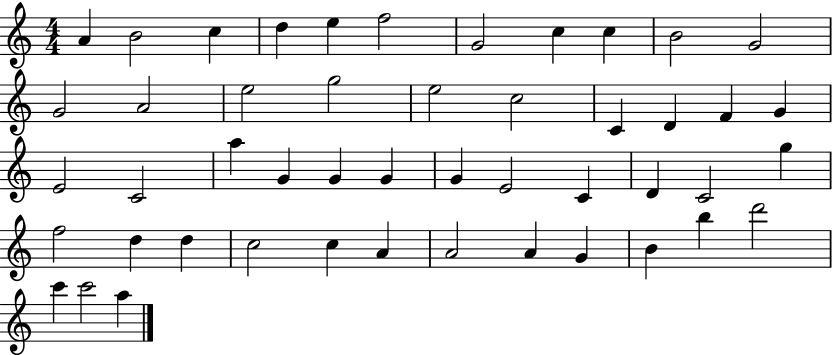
{
  \clef treble
  \numericTimeSignature
  \time 4/4
  \key c \major
  a'4 b'2 c''4 | d''4 e''4 f''2 | g'2 c''4 c''4 | b'2 g'2 | \break g'2 a'2 | e''2 g''2 | e''2 c''2 | c'4 d'4 f'4 g'4 | \break e'2 c'2 | a''4 g'4 g'4 g'4 | g'4 e'2 c'4 | d'4 c'2 g''4 | \break f''2 d''4 d''4 | c''2 c''4 a'4 | a'2 a'4 g'4 | b'4 b''4 d'''2 | \break c'''4 c'''2 a''4 | \bar "|."
}